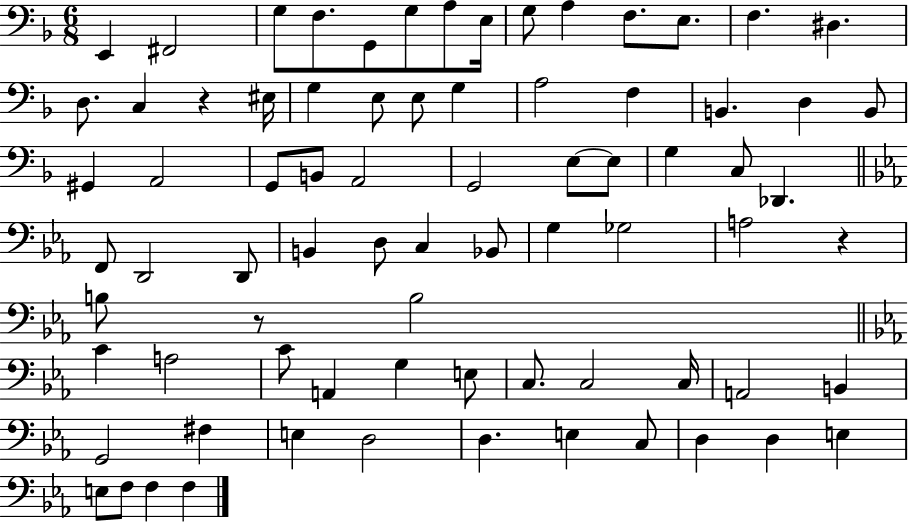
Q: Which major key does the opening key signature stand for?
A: F major